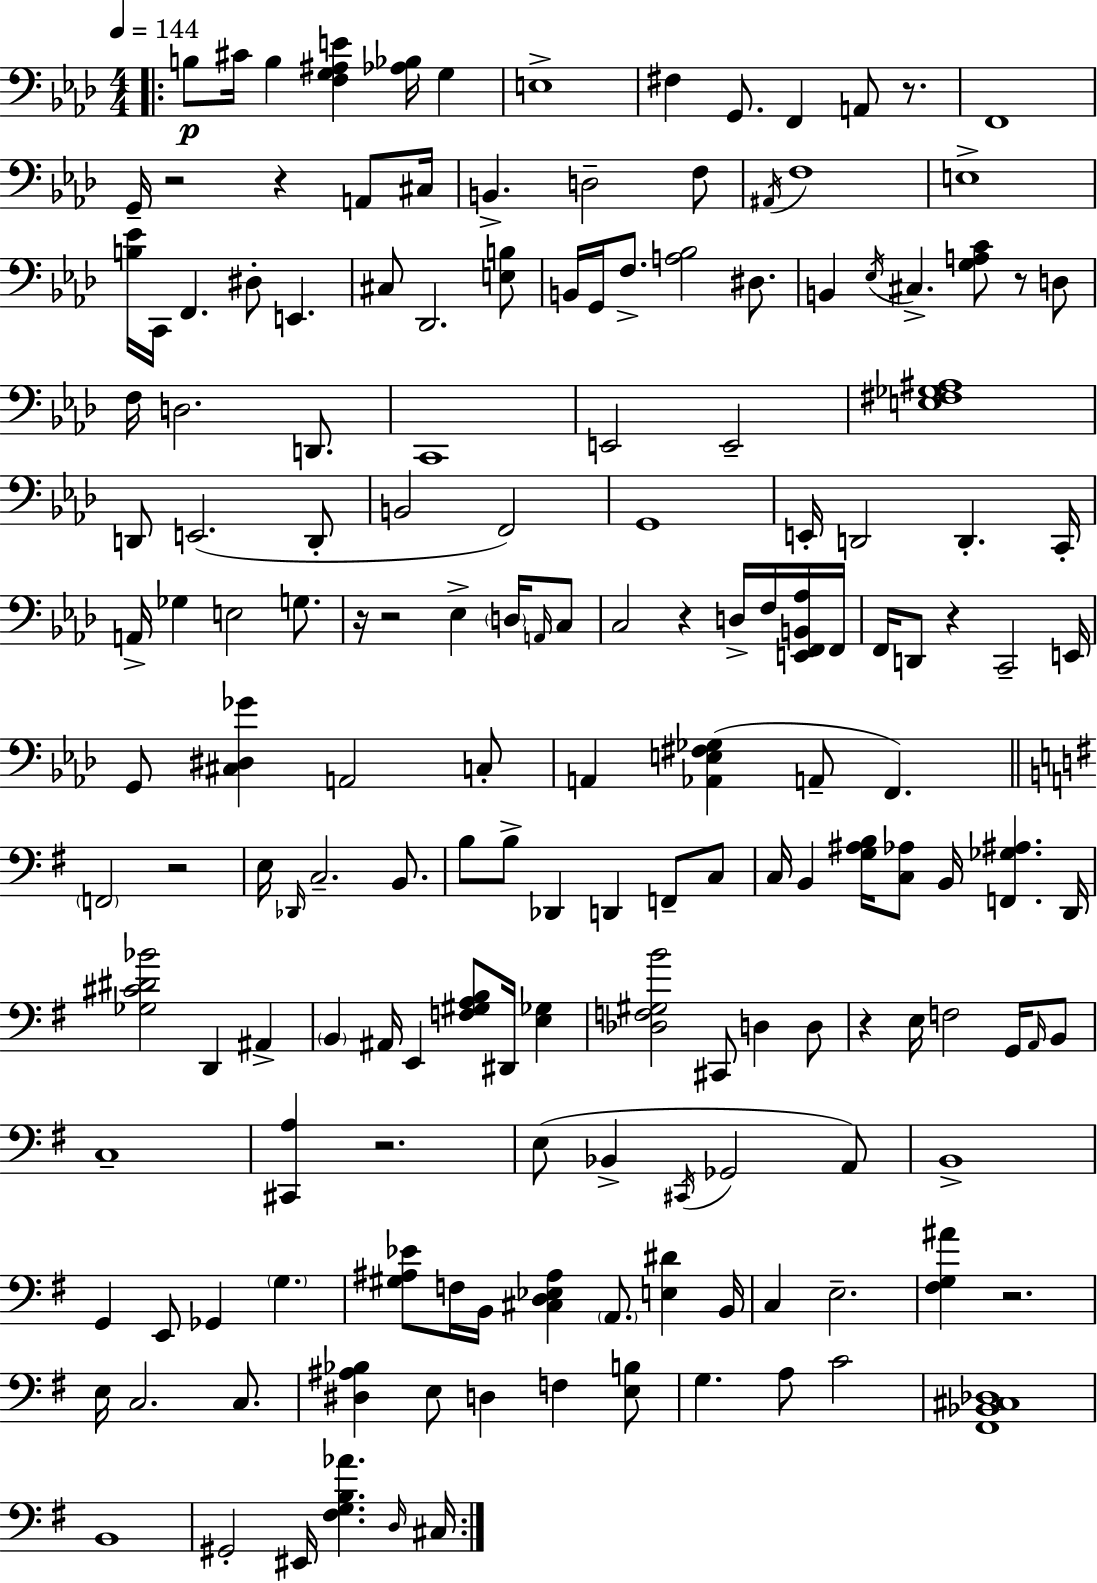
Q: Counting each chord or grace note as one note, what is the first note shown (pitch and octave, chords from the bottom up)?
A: B3